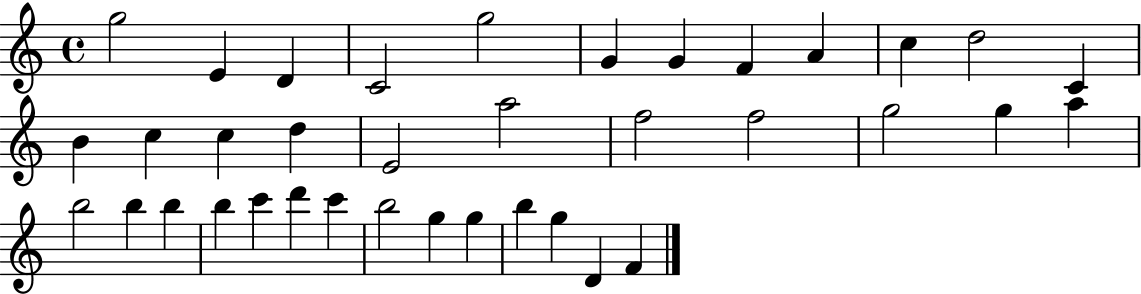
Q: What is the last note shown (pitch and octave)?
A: F4